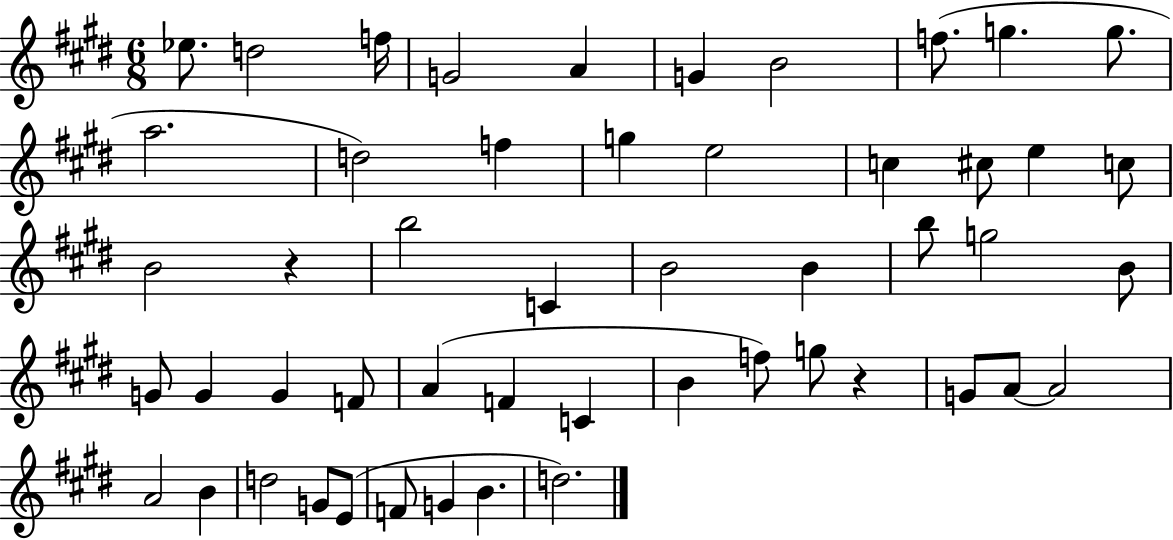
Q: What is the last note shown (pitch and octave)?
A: D5